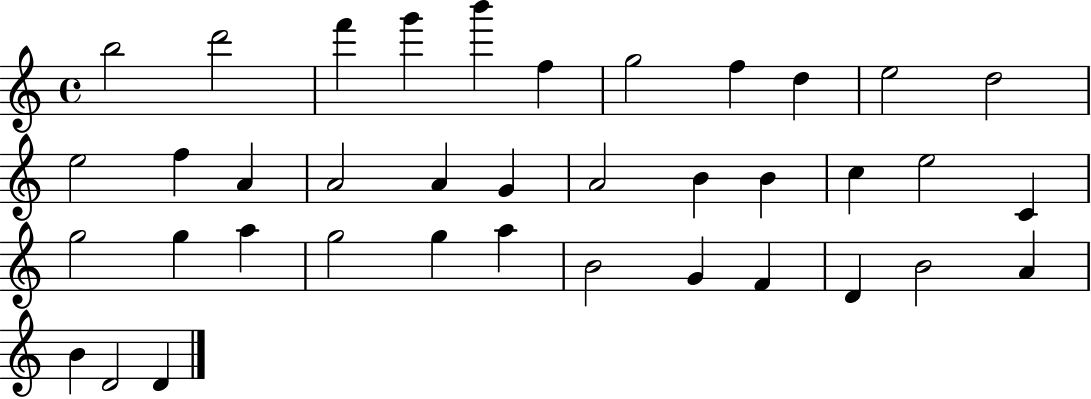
{
  \clef treble
  \time 4/4
  \defaultTimeSignature
  \key c \major
  b''2 d'''2 | f'''4 g'''4 b'''4 f''4 | g''2 f''4 d''4 | e''2 d''2 | \break e''2 f''4 a'4 | a'2 a'4 g'4 | a'2 b'4 b'4 | c''4 e''2 c'4 | \break g''2 g''4 a''4 | g''2 g''4 a''4 | b'2 g'4 f'4 | d'4 b'2 a'4 | \break b'4 d'2 d'4 | \bar "|."
}